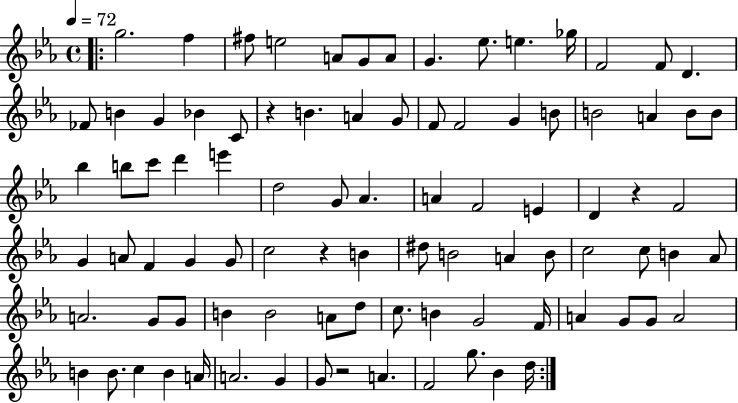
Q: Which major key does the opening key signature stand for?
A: Eb major